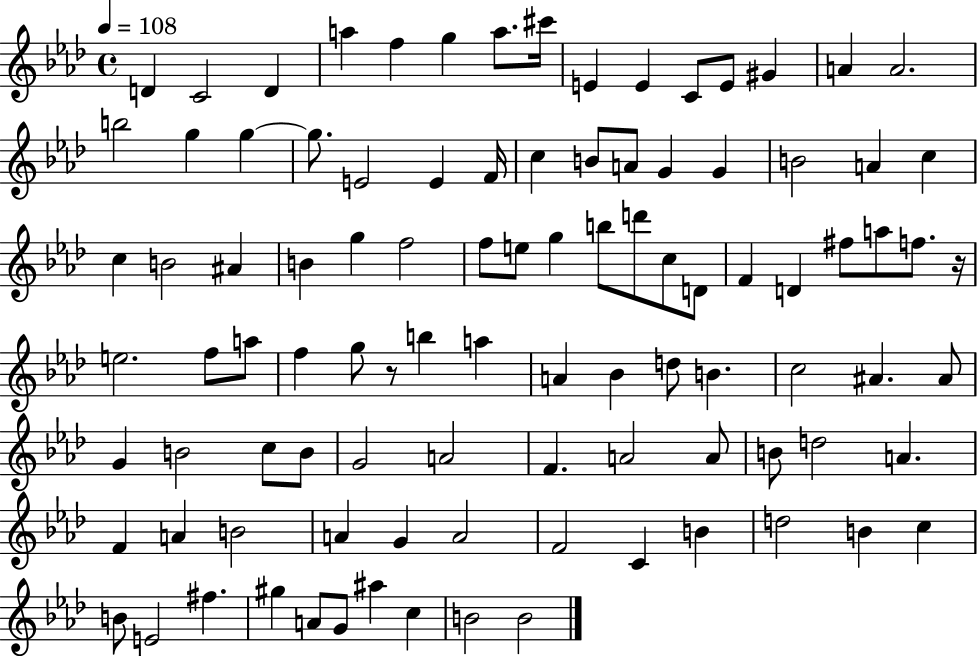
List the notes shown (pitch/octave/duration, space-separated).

D4/q C4/h D4/q A5/q F5/q G5/q A5/e. C#6/s E4/q E4/q C4/e E4/e G#4/q A4/q A4/h. B5/h G5/q G5/q G5/e. E4/h E4/q F4/s C5/q B4/e A4/e G4/q G4/q B4/h A4/q C5/q C5/q B4/h A#4/q B4/q G5/q F5/h F5/e E5/e G5/q B5/e D6/e C5/e D4/e F4/q D4/q F#5/e A5/e F5/e. R/s E5/h. F5/e A5/e F5/q G5/e R/e B5/q A5/q A4/q Bb4/q D5/e B4/q. C5/h A#4/q. A#4/e G4/q B4/h C5/e B4/e G4/h A4/h F4/q. A4/h A4/e B4/e D5/h A4/q. F4/q A4/q B4/h A4/q G4/q A4/h F4/h C4/q B4/q D5/h B4/q C5/q B4/e E4/h F#5/q. G#5/q A4/e G4/e A#5/q C5/q B4/h B4/h